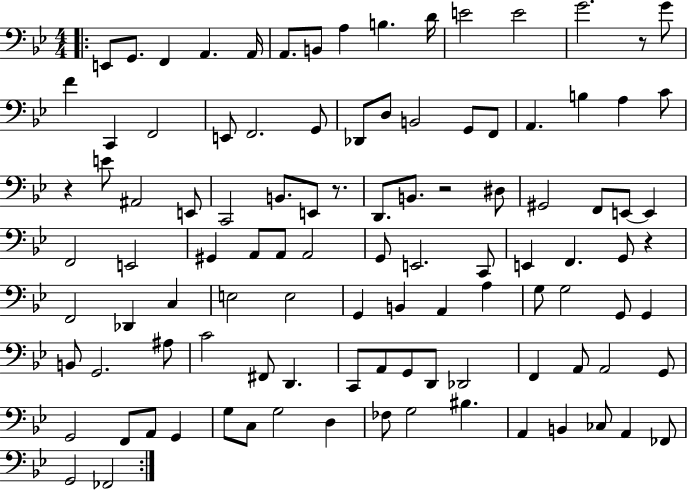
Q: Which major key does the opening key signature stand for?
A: Bb major